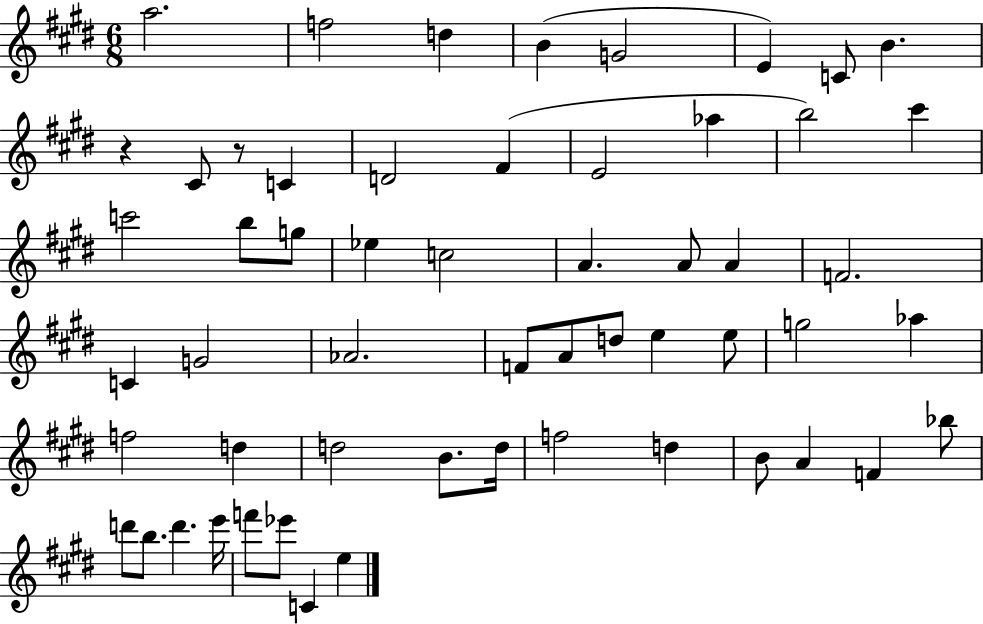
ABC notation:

X:1
T:
M:6/8
L:1/8
K:E
a6 | =f4 =d2 | (B2 =G4 | E2) =C B3 |
z2 C z =C2 | =D4 (F2 | E4 _a2 | b4) c'2 |
=c'4 b =g | _e2 =c4 | A3 A A2 | =F6 |
=C2 =G4 | _A6 | =F A =d e2 e | =g4 _a2 |
=f4 =d2 | =d4 B3/2 =d/2 | =f4 =d2 | B A2 =F2 _b |
=d' b3/2 =d'3 e'/2 | =f' _e' =C2 =e2 |]